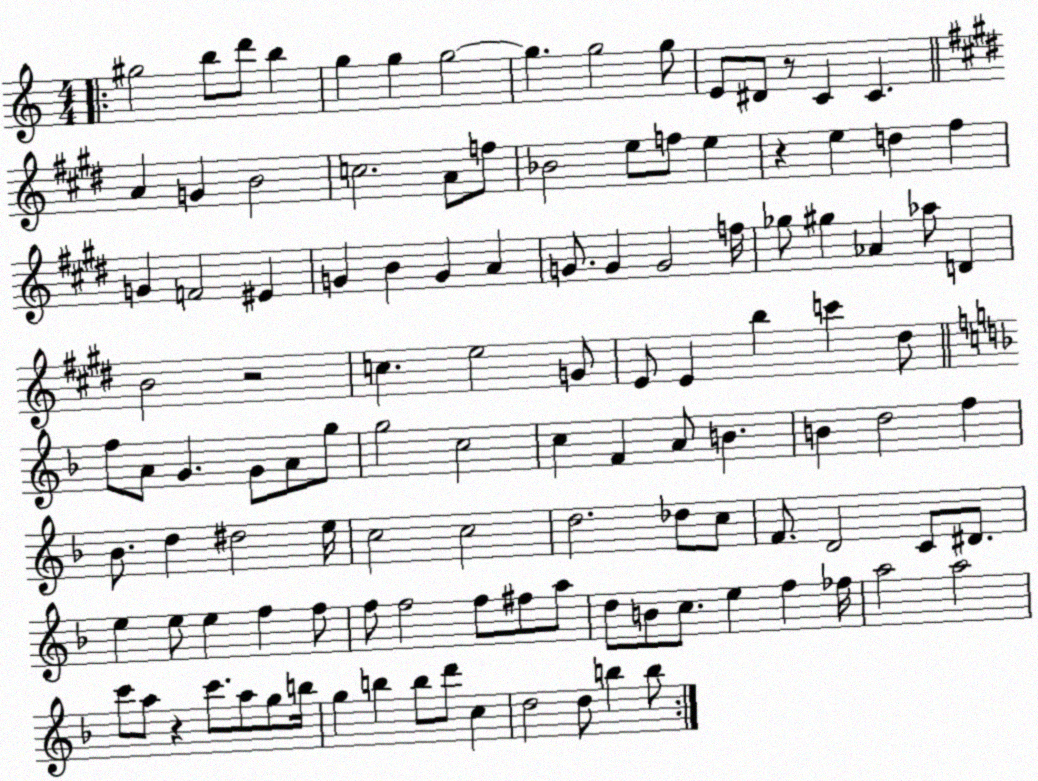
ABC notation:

X:1
T:
M:4/4
L:1/8
K:C
|: ^g4 b d' b2 | g2 g2 g4- | g3 g4 g | E ^D z C2 C3 ||
K:E
A2 =G2 B4 | =c6 A =f | _B4 e =f e2 | z2 e2 =d2 f2 |
=G2 =F4 ^E2 | =G2 B2 =G2 A2 | =G3/2 =G2 =G4 =f/2 | _g ^g2 _A2 _a =D2 |
B4 z4 | =c3 e4 =G | E E2 b2 =c'2 d ||
K:F
f A G3 G A g | g4 c4 | c2 F2 A =B3 | =B2 d4 f2 |
B3/2 d2 ^d4 e/2 | c4 c4 | d6 _d c | F3/2 D4 C ^D3/2 |
e2 e e2 f2 f | f f4 f ^f a | d =B c3/2 e2 f2 _f/2 | a4 a4 |
c' a z2 c'3/2 a g =b/2 | g2 =b2 =b d' c2 | d4 d =b2 =b :|